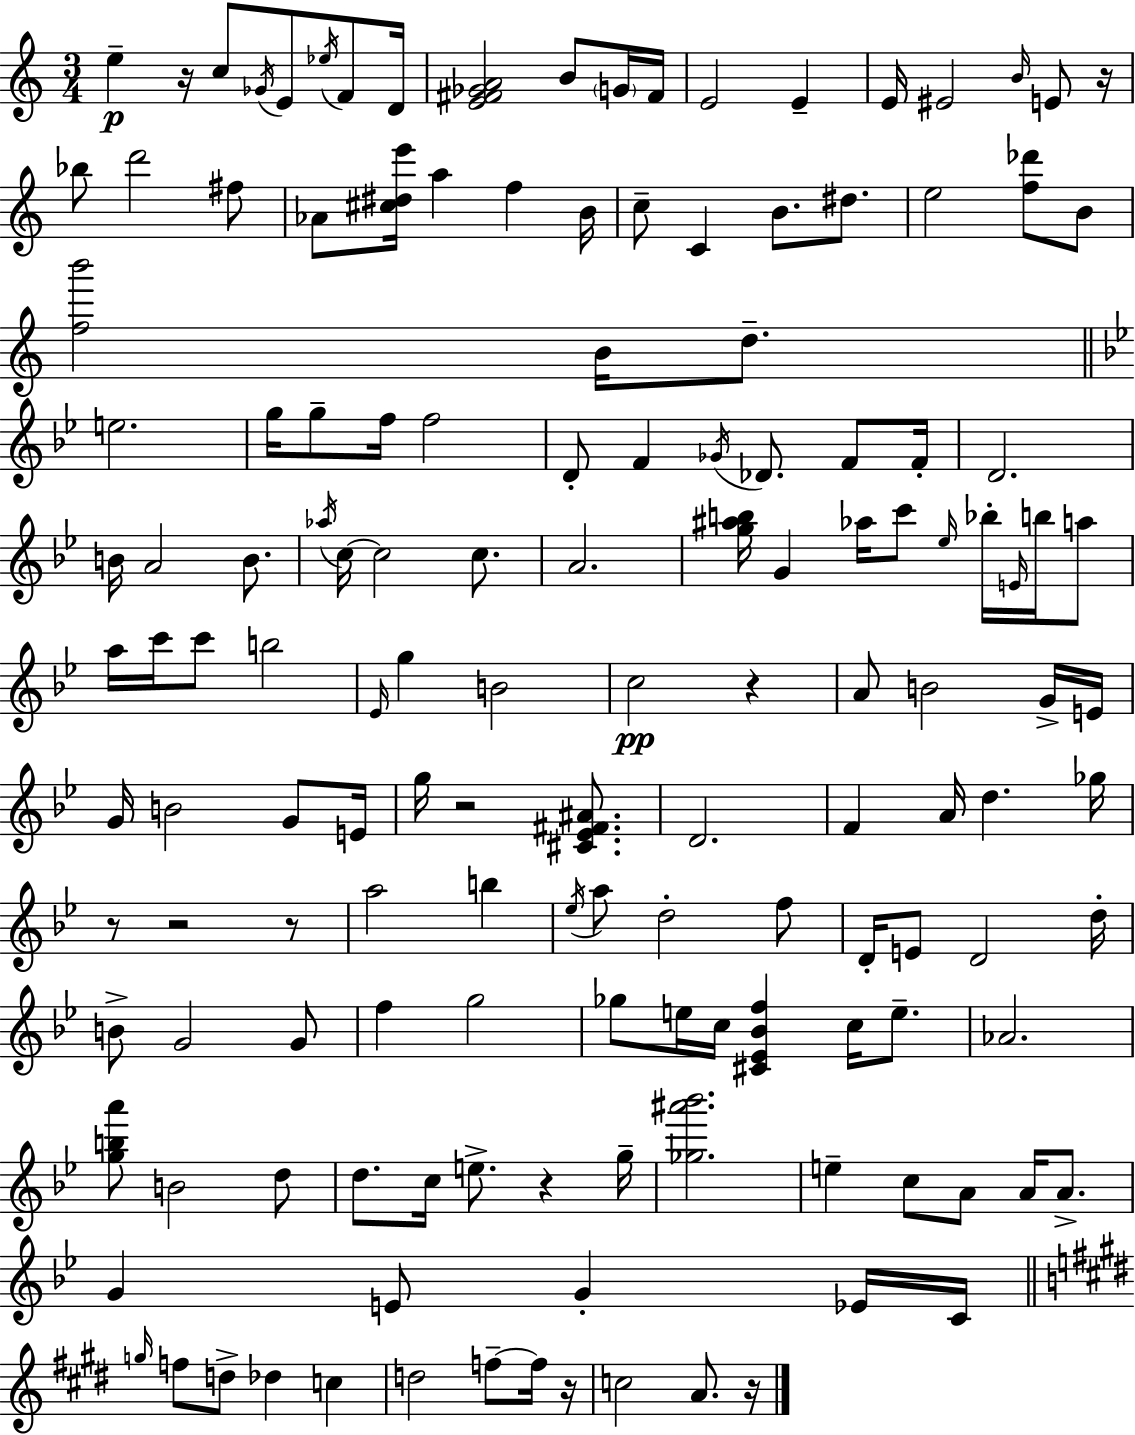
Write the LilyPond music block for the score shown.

{
  \clef treble
  \numericTimeSignature
  \time 3/4
  \key a \minor
  e''4--\p r16 c''8 \acciaccatura { ges'16 } e'8 \acciaccatura { ees''16 } f'8 d'16 | <e' fis' ges' a'>2 b'8 \parenthesize g'16 fis'16 | e'2 e'4-- | e'16 eis'2 \grace { b'16 } e'8 r16 | \break bes''8 d'''2 fis''8 | aes'8 <cis'' dis'' e'''>16 a''4 f''4 b'16 | c''8-- c'4 b'8. dis''8. | e''2 <f'' des'''>8 b'8 | \break <f'' b'''>2 b'16 d''8.-- | \bar "||" \break \key bes \major e''2. | g''16 g''8-- f''16 f''2 | d'8-. f'4 \acciaccatura { ges'16 } des'8. f'8 f'16-. | d'2. | \break b'16 a'2 b'8. | \acciaccatura { aes''16 } c''16~ c''2 c''8. | a'2. | <g'' ais'' b''>16 g'4 aes''16 c'''8 \grace { ees''16 } bes''16-. \grace { e'16 } b''16 a''8 | \break a''16 c'''16 c'''8 b''2 | \grace { ees'16 } g''4 b'2 | c''2\pp r4 | a'8 b'2 g'16-> e'16 | \break g'16 b'2 g'8 e'16 | g''16 r2 <cis' ees' fis' ais'>8. | d'2. | f'4 a'16 d''4. ges''16 | \break r8 r2 r8 | a''2 b''4 | \acciaccatura { ees''16 } a''8 d''2-. f''8 | d'16-. e'8 d'2 d''16-. | \break b'8-> g'2 g'8 | f''4 g''2 | ges''8 e''16 c''16 <cis' ees' bes' f''>4 c''16 e''8.-- | aes'2. | \break <g'' b'' a'''>8 b'2 d''8 | d''8. c''16 e''8.-> r4 g''16-- | <ges'' ais''' bes'''>2. | e''4-- c''8 a'8 a'16 a'8.-> | \break g'4 e'8 g'4-. ees'16 c'16 | \bar "||" \break \key e \major \grace { g''16 } f''8 d''8-> des''4 c''4 | d''2 f''8--~ f''16 r16 | c''2 a'8. r16 | \bar "|."
}